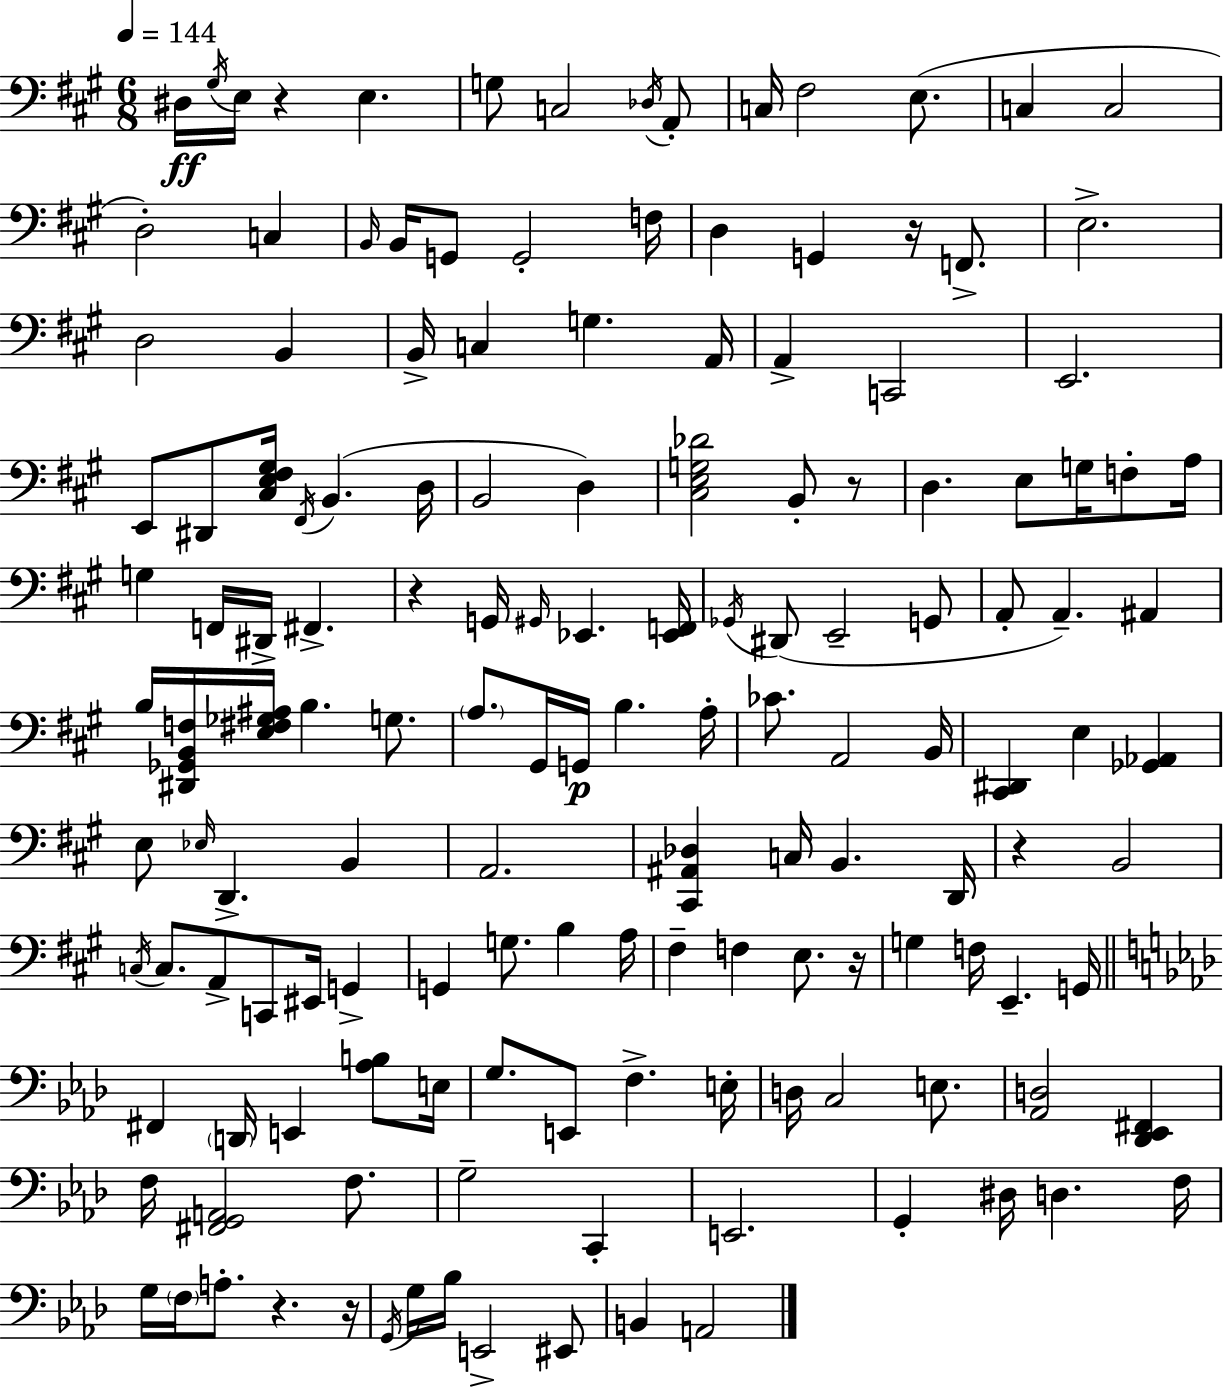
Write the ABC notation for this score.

X:1
T:
M:6/8
L:1/8
Q:1/4=144
K:A clef=bass
!ff!^D,/2 {/G,/2} E,/2 z2 E,3 | =G, =C,4 {/_D,/2} .A,, | =C,/2 F,4 (E,3/2 | =C,2 =C,4 |
.D,4) =C,2 | {B,,/2} B,,/2 =G,, .=G,,4 =F,/2 | D,2 =G,,2 z/2 !accent!=F,,3/2 | !accent!E,6 |
D,4 B,,2 | !accent!B,,/2 =C,2 =G,3 A,,/2 | !accent!A,,2 =C,,4 | E,,6 |
E,, ^D,, [C,E,F,G,]/2 {/F,,/2} (B,,3 =D,/2 | B,,4 D,2) | [C,E,=G,_D]4 .B,, z | D,3 E, =G,/2 .=F, A,/2 |
=G,2 =F,,/2 !accent!^D,,/2 !accent!^F,,3 | z2 =G,,/2 {^G,,/2} _E,,3 [_E,,=F,,]/2 | {/_G,,/2} (^D,, !tenuto!E,,4 =G,, | .A,, !tenuto!A,,3) ^A,,2 |
B,/2 [^D,,_G,,B,,=F,]/2 [E,^F,_G,^A,]/2 B,3 =G,3/2 | A,3/2 G,,/2 !p!=G,,/2 B,3 .A,/2 | _C3/2 A,,4 B,,/2 | [C,,^D,,]2 E,2 [_G,,_A,,]2 |
E, {_E,/2} !accent!D,,3 B,,2 | A,,6 | [C,,^A,,_D,]2 =C,/2 B,,3 =D,,/2 | z2 B,,4 |
{/=C,/2} =C,3/2 !accent!A,, =C,, ^E,,/2 !accent!=G,,2 | =G,,2 =G,3/2 B,2 A,/2 | !tenuto!F,2 =F,2 E,3/2 z/2 | =G,2 =F,/2 !tenuto!E,,3 =G,,/2 ||
K:Ab clef=bass
^F,,2 =D,,/2 =E,,2 [A,=B,] =E,/2 | G,3/2 =E,, !accent!F,3 .=E,/2 | =D,/2 C,4 =E,3/2 | [A,,=D,]4 [_D,,E,,^F,,]2 |
F,/2 [^F,,G,,=A,,]4 =F,3/2 | !tenuto!G,4 .C,,2 | =E,,6 | .G,,2 ^D,/2 =D,3 F,/2 |
G,/2 F,/2 .=A,3/2 z3 z/2 | {/G,,/2} G,/2 B,/2 !accent!=E,,4 ^E,, | =B,,2 =A,,4 |]